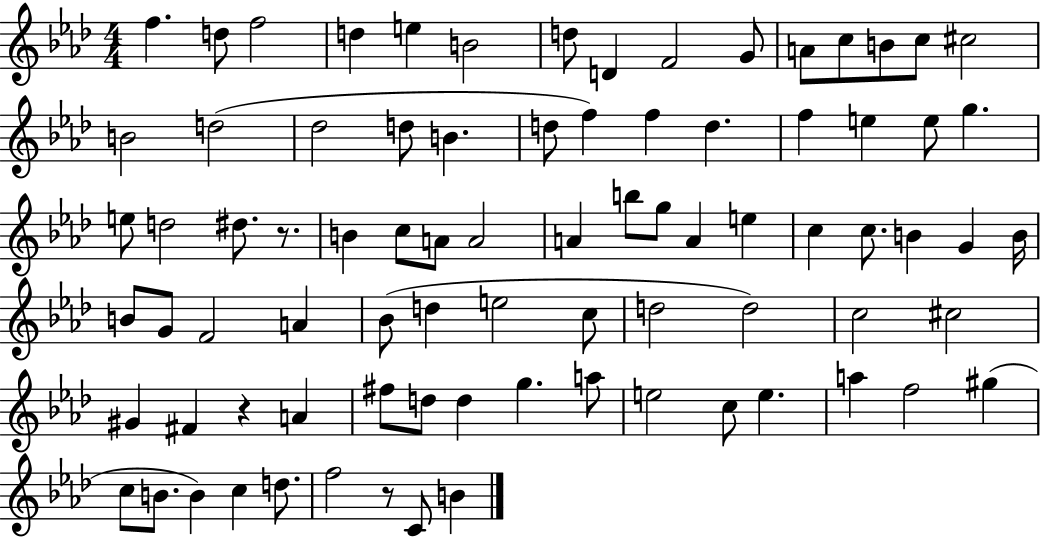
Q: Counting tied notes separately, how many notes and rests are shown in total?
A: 82